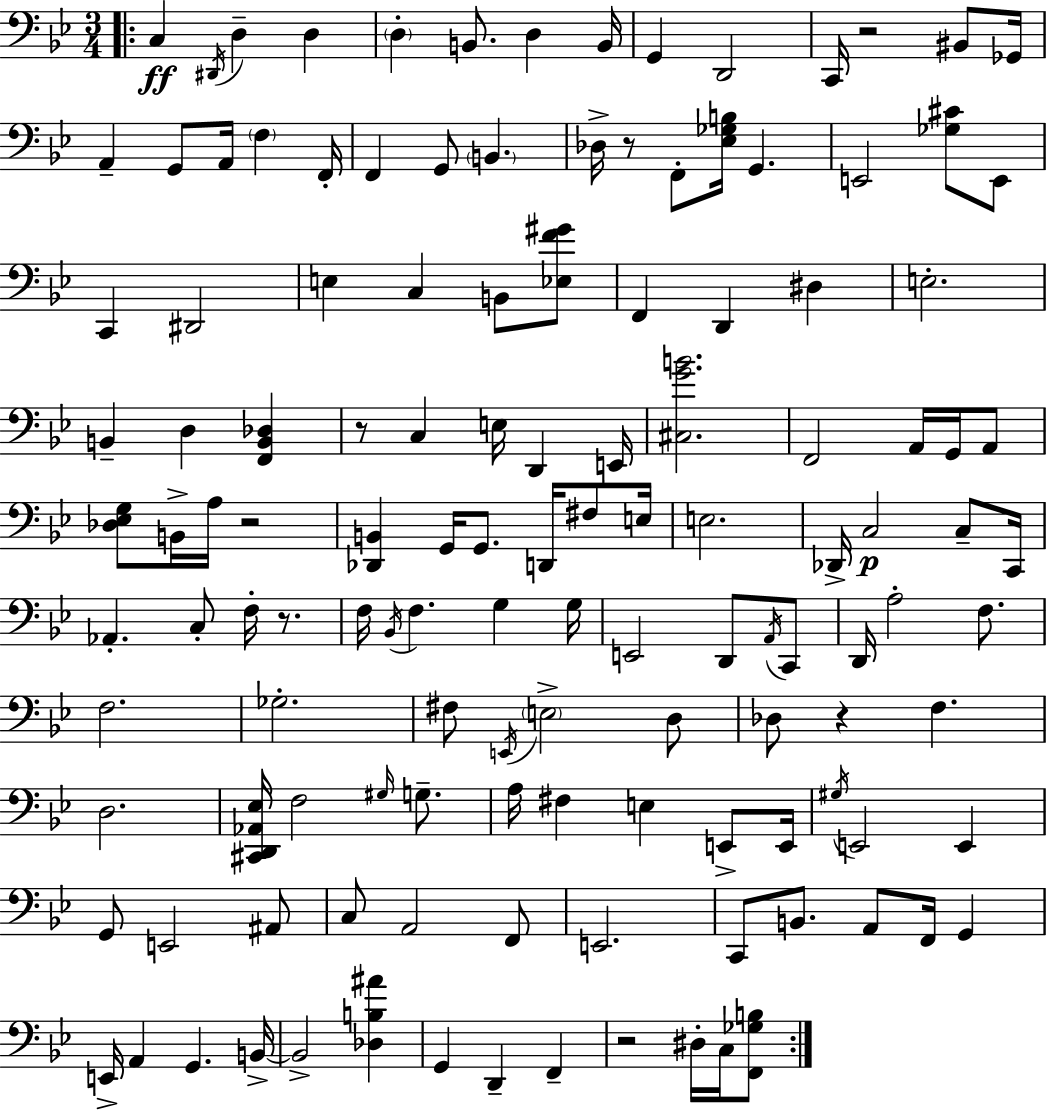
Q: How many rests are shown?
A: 7